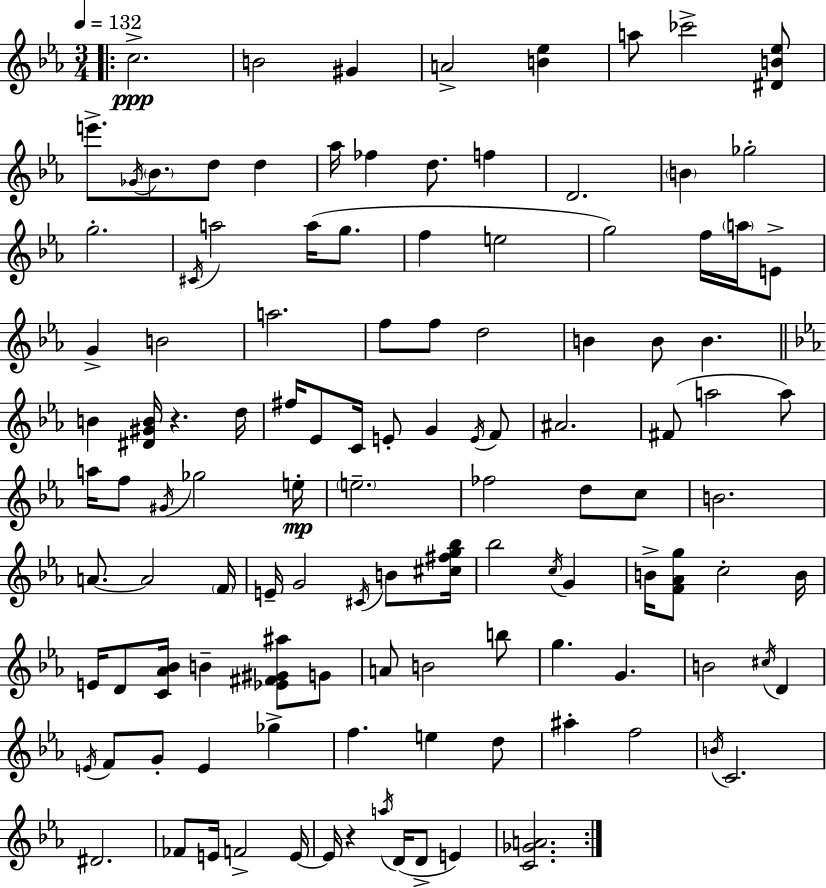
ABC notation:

X:1
T:
M:3/4
L:1/8
Q:1/4=132
K:Cm
|: !ppp!!accent!c6 | =B4 ^G2 | !accent!=A4 [=Be]2 | =a !accent!_c'4 [^D=Be] |
!accent!=e'3/2 {/_G/2} B3/2 d d2 | a/2 _f2 d3/2 =f2 | D6 | =B2 ._g4 |
.g6 | {/^C/2} =a4 (=a/2 g3/2 | f2 =e4 | g4) f/2 =a/2 !accent!=E |
!accent!G2 =B4 | =a6 | f f d4 | =B2 =B =B3 ||
K:Eb
=B2 [^D^G=B]/2 z3 =d/2 | ^f/2 E C/2 .=E G2 {/=E/2} =F | ^A6 | (^F =a4 =a) |
=a/2 f {/^G/2} _g4 !mp!.=e/2 | !tenuto!=e6 | _f4 d c | =B6 |
=A3/2- =A4 F/2 | !tenuto!=E/2 G4 {/^C/2} =B [^c^fg_b]/2 | b4 {/c/2} G2 | !accent!=B/2 [FAg] .c4 =B/2 |
=E/2 D [CAB]/2 !tenuto!=B2 [_E^F^G^a] =G | =A =B4 =b | g3 G3 | =B4 {/^c/2} D2 |
{/=E/2} F .G =E2 !accent!_g2 | f3 =e2 d | .^a2 f4 | {/=B/2} C6 |
^D6 | _F =E/2 !accent!=F4 =E/2- | =E/2 z2 {/=a/2} (D/2 !accent!D =E2) | [C_G=A]6 :|